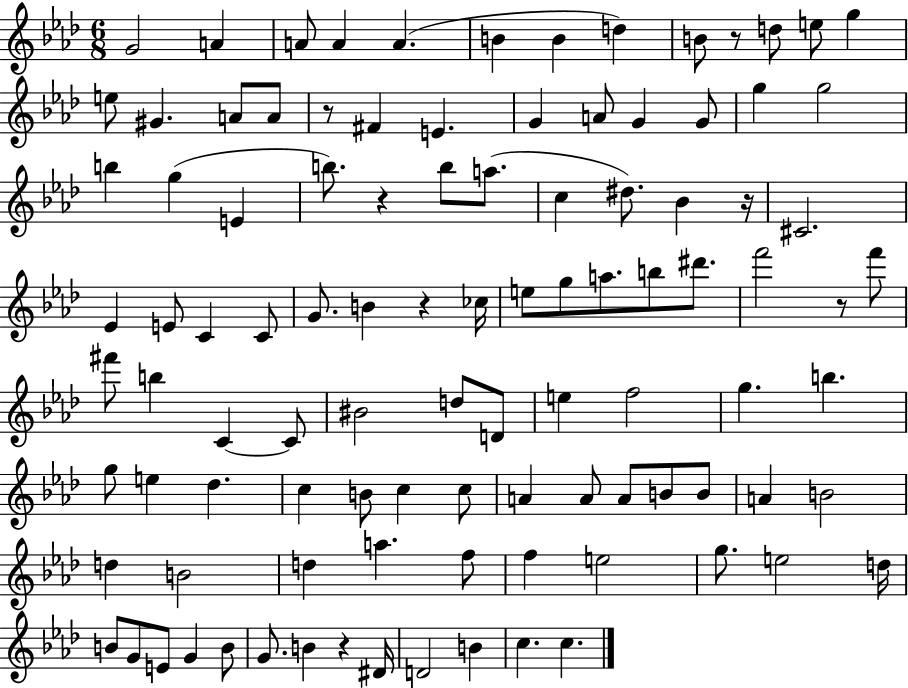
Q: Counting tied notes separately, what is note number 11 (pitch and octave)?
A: E5